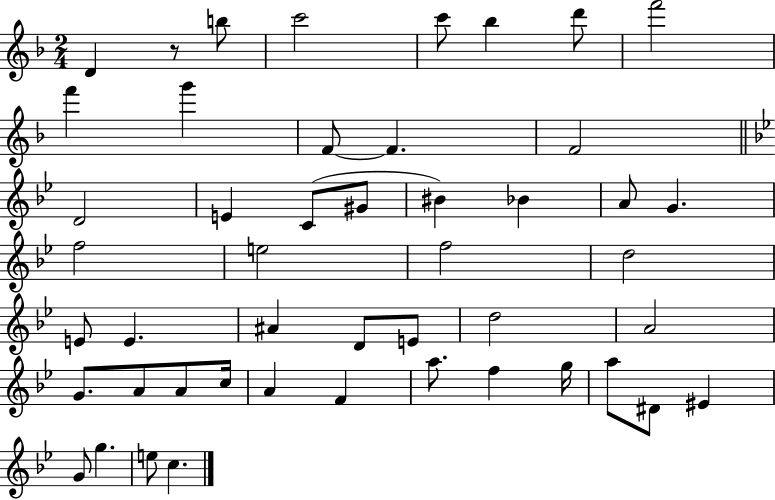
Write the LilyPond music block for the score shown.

{
  \clef treble
  \numericTimeSignature
  \time 2/4
  \key f \major
  d'4 r8 b''8 | c'''2 | c'''8 bes''4 d'''8 | f'''2 | \break f'''4 g'''4 | f'8~ f'4. | f'2 | \bar "||" \break \key bes \major d'2 | e'4 c'8( gis'8 | bis'4) bes'4 | a'8 g'4. | \break f''2 | e''2 | f''2 | d''2 | \break e'8 e'4. | ais'4 d'8 e'8 | d''2 | a'2 | \break g'8. a'8 a'8 c''16 | a'4 f'4 | a''8. f''4 g''16 | a''8 dis'8 eis'4 | \break g'8 g''4. | e''8 c''4. | \bar "|."
}